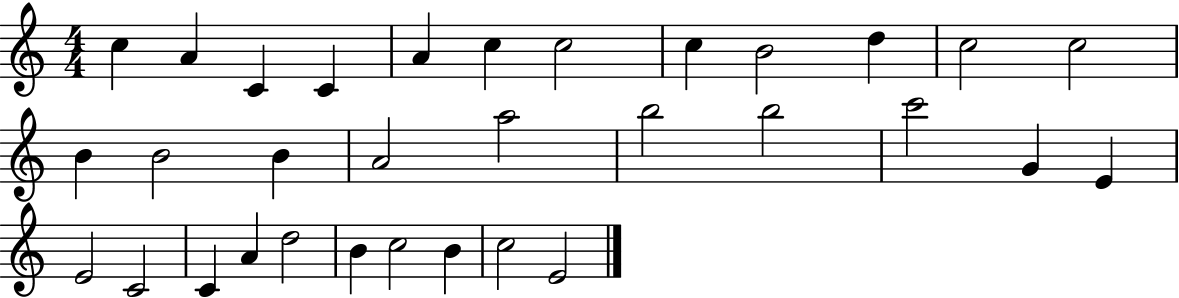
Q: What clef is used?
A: treble